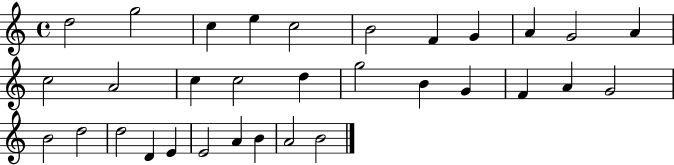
{
  \clef treble
  \time 4/4
  \defaultTimeSignature
  \key c \major
  d''2 g''2 | c''4 e''4 c''2 | b'2 f'4 g'4 | a'4 g'2 a'4 | \break c''2 a'2 | c''4 c''2 d''4 | g''2 b'4 g'4 | f'4 a'4 g'2 | \break b'2 d''2 | d''2 d'4 e'4 | e'2 a'4 b'4 | a'2 b'2 | \break \bar "|."
}